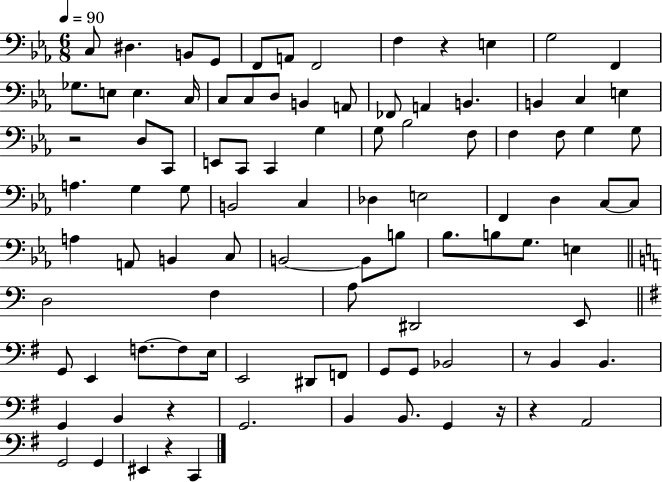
{
  \clef bass
  \numericTimeSignature
  \time 6/8
  \key ees \major
  \tempo 4 = 90
  c8 dis4. b,8 g,8 | f,8 a,8 f,2 | f4 r4 e4 | g2 f,4 | \break ges8. e8 e4. c16 | c8 c8 d8 b,4 a,8 | fes,8 a,4 b,4. | b,4 c4 e4 | \break r2 d8 c,8 | e,8 c,8 c,4 g4 | g8 bes2 f8 | f4 f8 g4 g8 | \break a4. g4 g8 | b,2 c4 | des4 e2 | f,4 d4 c8~ c8 | \break a4 a,8 b,4 c8 | b,2~ b,8 b8 | bes8. b8 g8. e4 | \bar "||" \break \key c \major d2 f4 | a8 dis,2 e,8 | \bar "||" \break \key g \major g,8 e,4 f8.~ f8 e16 | e,2 dis,8 f,8 | g,8 g,8 bes,2 | r8 b,4 b,4. | \break g,4 b,4 r4 | g,2. | b,4 b,8. g,4 r16 | r4 a,2 | \break g,2 g,4 | eis,4 r4 c,4 | \bar "|."
}